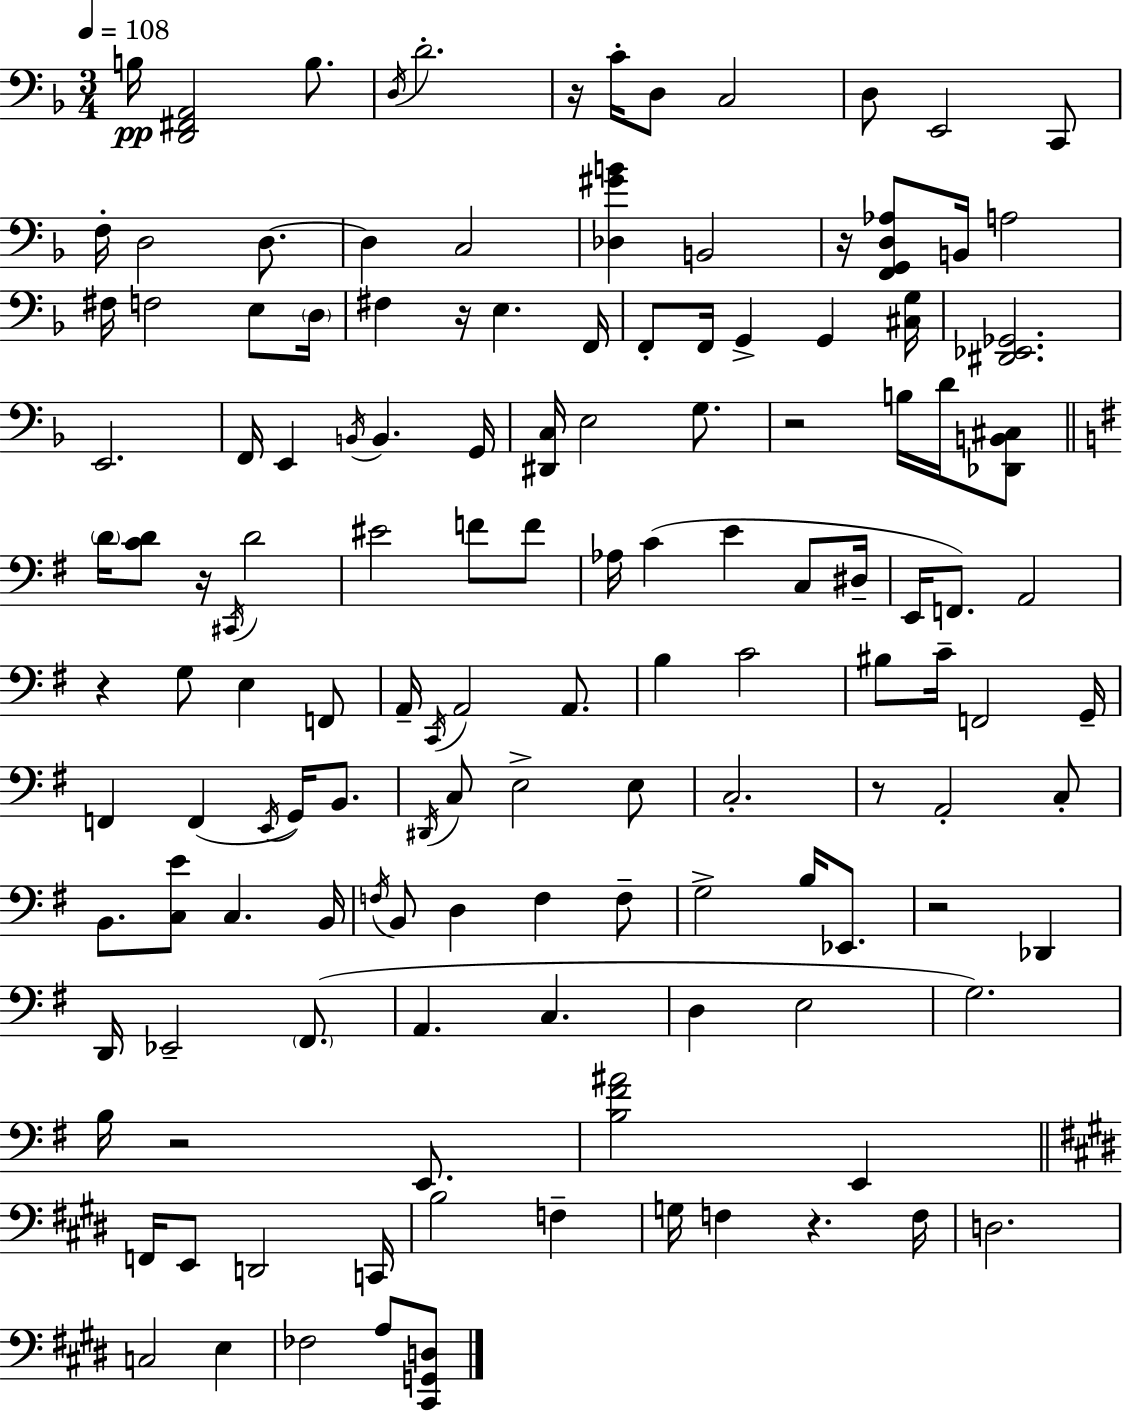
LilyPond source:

{
  \clef bass
  \numericTimeSignature
  \time 3/4
  \key f \major
  \tempo 4 = 108
  b16\pp <d, fis, a,>2 b8. | \acciaccatura { d16 } d'2.-. | r16 c'16-. d8 c2 | d8 e,2 c,8 | \break f16-. d2 d8.~ | d4 c2 | <des gis' b'>4 b,2 | r16 <f, g, d aes>8 b,16 a2 | \break fis16 f2 e8 \parenthesize d16 | fis4 r16 e4. f,16 | f,8-. f,16 g,4-> g,4 <cis g>16 | <dis, ees, ges,>2. | \break e,2. | f,16 e,4 \acciaccatura { b,16 } b,4. g,16 | <dis, c>16 e2 g8. | r2 b16 d'16 <des, b, cis>8 | \break \bar "||" \break \key g \major \parenthesize d'16 <c' d'>8 r16 \acciaccatura { cis,16 } d'2 | eis'2 f'8 f'8 | aes16 c'4( e'4 c8 dis16-- | e,16 f,8.) a,2 | \break r4 g8 e4 f,8 | a,16-- \acciaccatura { c,16 } a,2 a,8. | b4 c'2 | bis8 c'16-- f,2 g,16-- | \break f,4 f,4( \acciaccatura { e,16 } g,16) b,8. | \acciaccatura { dis,16 } c8 e2-> e8 | c2.-. | r8 a,2-. c8-. | \break b,8. <c e'>8 c4. b,16 | \acciaccatura { f16 } b,8 d4 f4 f8-- | g2-> b16 ees,8. | r2 des,4 | \break d,16 ees,2-- \parenthesize fis,8.( | a,4. c4. | d4 e2 | g2.) | \break b16 r2 e,8. | <b fis' ais'>2 e,4 | \bar "||" \break \key e \major f,16 e,8 d,2 c,16 | b2 f4-- | g16 f4 r4. f16 | d2. | \break c2 e4 | fes2 a8 <cis, g, d>8 | \bar "|."
}